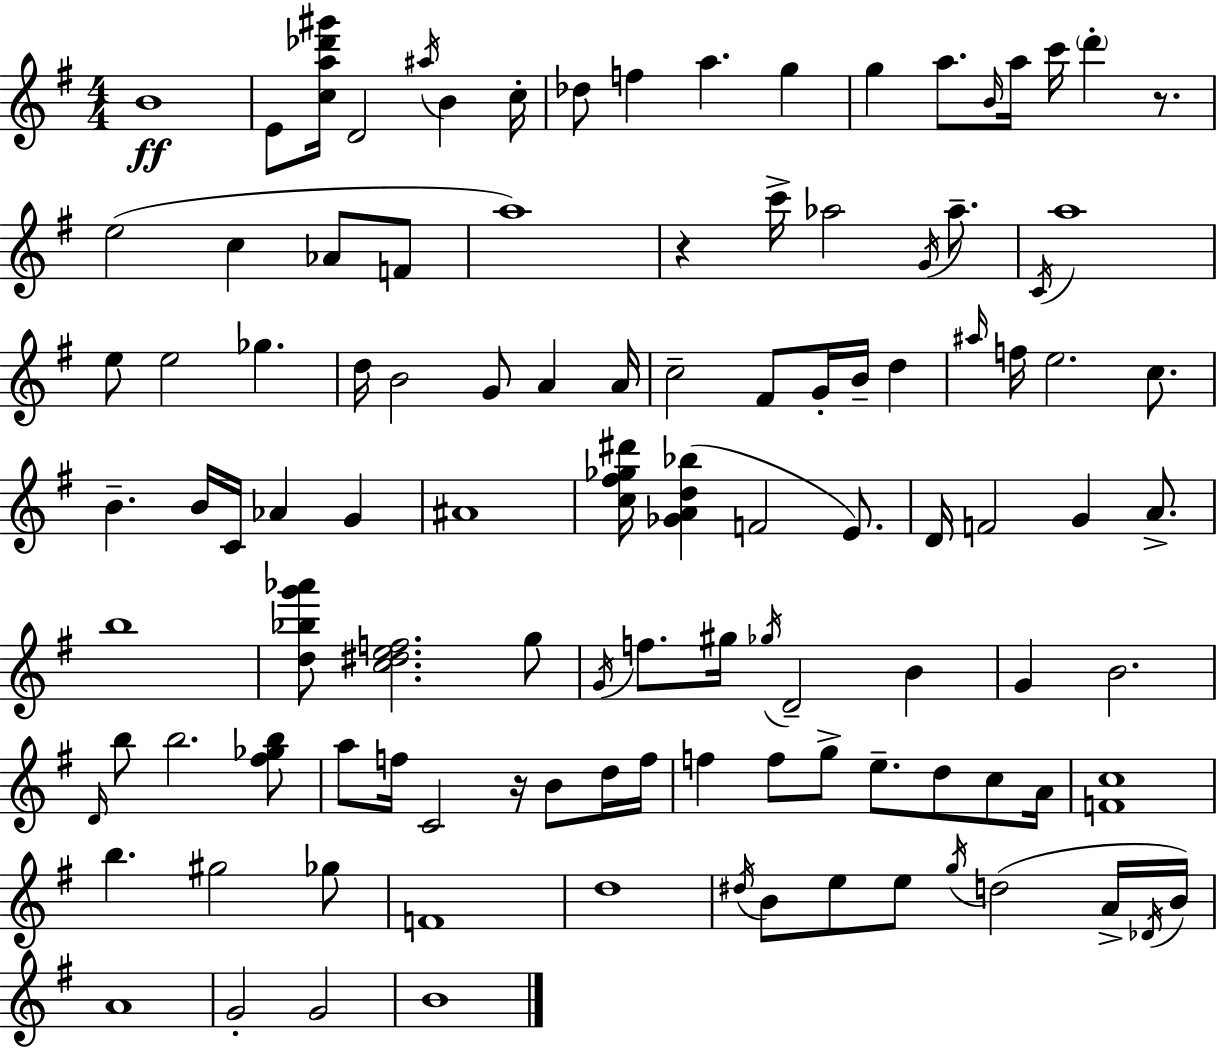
B4/w E4/e [C5,A5,Db6,G#6]/s D4/h {A#5/s} B4/q C5/s Db5/e F5/q A5/q. G5/q G5/q A5/e. {B4/s} A5/s C6/s D6/q R/e. E5/h C5/q Ab4/e F4/e A5/w R/q C6/s Ab5/h {G4/s} Ab5/e. {C4/s} A5/w E5/e E5/h Gb5/q. D5/s B4/h G4/e A4/q A4/s C5/h F#4/e G4/s B4/s D5/q {A#5/s} F5/s E5/h. C5/e. B4/q. B4/s C4/s Ab4/q G4/q A#4/w [C5,F#5,Gb5,D#6]/s [Gb4,A4,D5,Bb5]/q F4/h E4/e. D4/s F4/h G4/q A4/e. B5/w [D5,Bb5,G6,Ab6]/e [C5,D#5,E5,F5]/h. G5/e {G4/s} F5/e. G#5/s {Gb5/s} D4/h B4/q G4/q B4/h. {D4/s} B5/e B5/h. [F#5,Gb5,B5]/e A5/e F5/s C4/h R/s B4/e D5/s F5/s F5/q F5/e G5/e E5/e. D5/e C5/e A4/s [F4,C5]/w B5/q. G#5/h Gb5/e F4/w D5/w {D#5/s} B4/e E5/e E5/e {G5/s} D5/h A4/s {Db4/s} B4/s A4/w G4/h G4/h B4/w